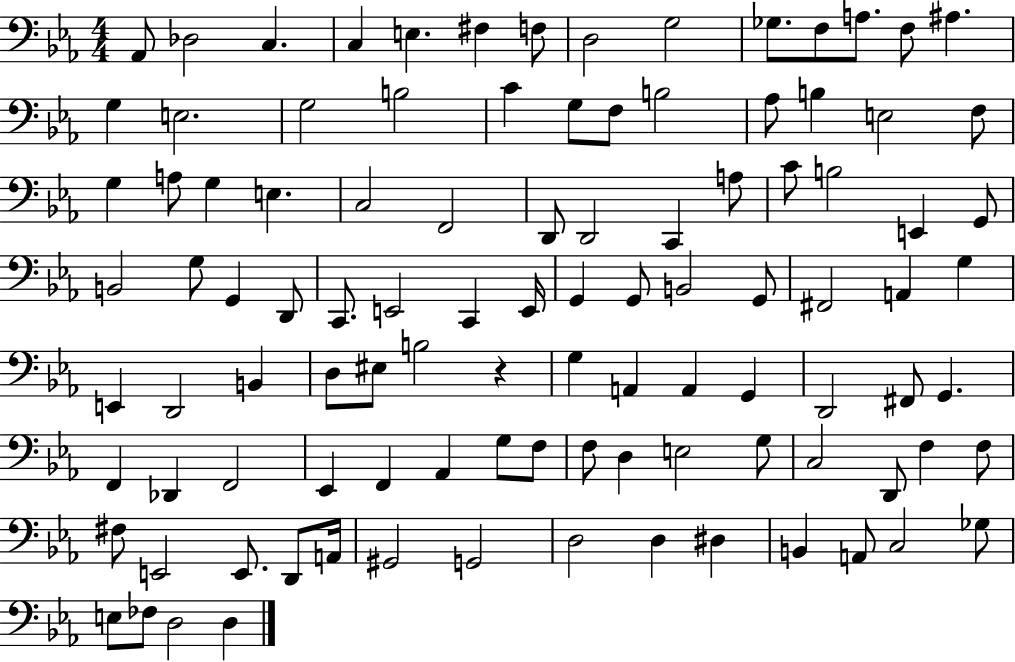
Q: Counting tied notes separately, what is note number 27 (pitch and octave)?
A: G3